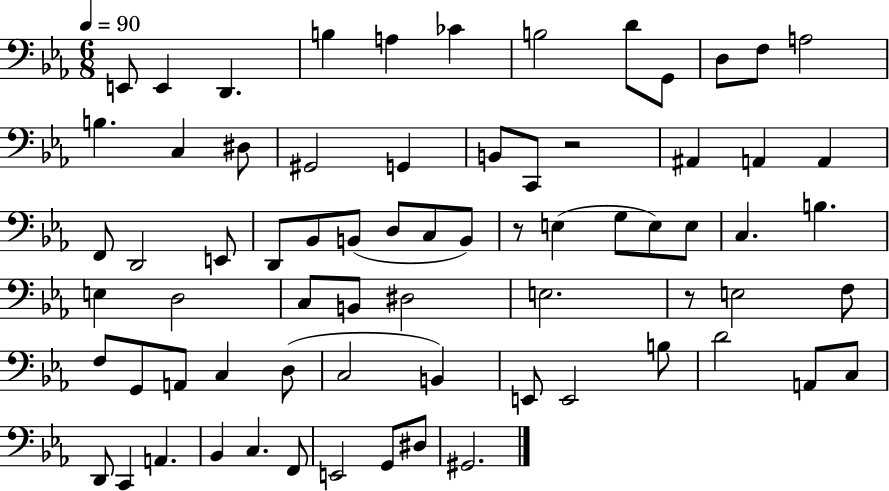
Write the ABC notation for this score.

X:1
T:
M:6/8
L:1/8
Q:1/4=90
K:Eb clef=bass
=E,, =E,,2 D,,3 | =B,2 =A,2 _C2 | =B,4 D G,, | D, F, =A,4 |
=B,3 C,2 ^D, | ^G,,4 =G,,2 | =B,, C,, z4 | ^A,,2 =A,,2 =A,,2 |
F,, D,,4 =E,, | D,, B,, (=B,, D, C, =B,,) | z (=E,2 G, =E,) =E, | C,3 =B,3 |
=E,2 D,4 | C, =B,, ^D,4 | =E,6 | z =E,4 F, |
F, G,, =A,, C,2 (D, | C,4 =B,,2) | =E,, =E,,4 =B, | D4 =A,, C, |
D,, C,,2 =A,,3 | B,,2 C,3 F,, | =E,,4 G,, ^D, | ^G,,6 |]